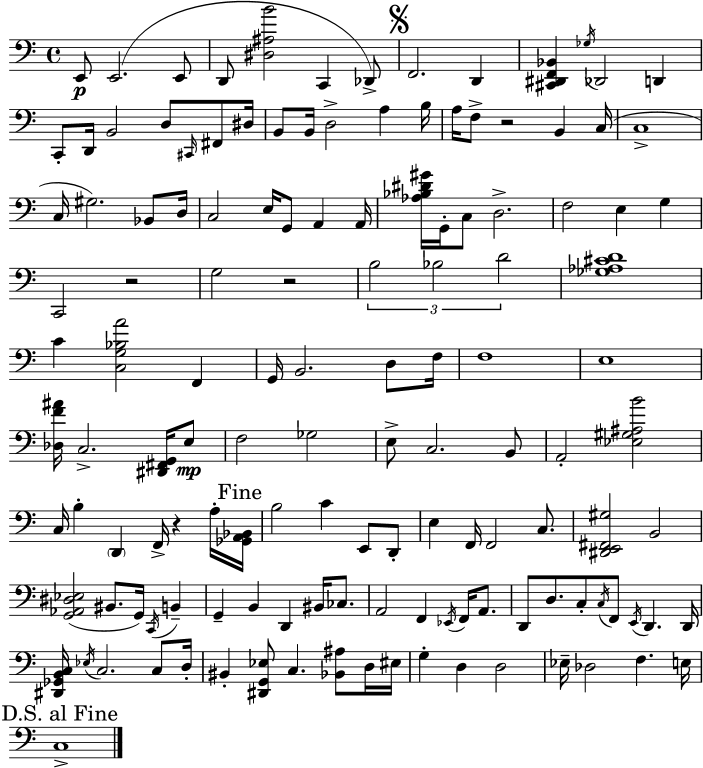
E2/e E2/h. E2/e D2/e [D#3,A#3,B4]/h C2/q Db2/e F2/h. D2/q [C#2,D#2,F2,Bb2]/q {Gb3/s} Db2/h D2/q C2/e D2/s B2/h D3/e {C#2/s} F#2/e D#3/s B2/e B2/s D3/h A3/q B3/s A3/s F3/e R/h B2/q C3/s C3/w C3/s G#3/h. Bb2/e D3/s C3/h E3/s G2/e A2/q A2/s [Ab3,Bb3,D#4,G#4]/s G2/s C3/e D3/h. F3/h E3/q G3/q C2/h R/h G3/h R/h 3(B3/h Bb3/h D4/h) [Gb3,Ab3,C#4,D4]/w C4/q [C3,G3,Bb3,A4]/h F2/q G2/s B2/h. D3/e F3/s F3/w E3/w [Db3,F4,A#4]/s C3/h. [D#2,F#2,G2]/s E3/e F3/h Gb3/h E3/e C3/h. B2/e A2/h [Eb3,G#3,A#3,B4]/h C3/s B3/q D2/q F2/s R/q A3/s [Gb2,A2,Bb2]/s B3/h C4/q E2/e D2/e E3/q F2/s F2/h C3/e. [D#2,E2,F#2,G#3]/h B2/h [G2,Ab2,D#3,Eb3]/h B#2/e. G2/s {C2/s} B2/q G2/q B2/q D2/q B#2/s Cb3/e. A2/h F2/q {Eb2/s} F2/s A2/e. D2/e D3/e. C3/e {C3/s} F2/e {E2/s} D2/q. D2/s [D#2,Gb2,B2,C3]/s {Eb3/s} C3/h. C3/e D3/s B#2/q [D#2,G2,Eb3]/e C3/q. [Bb2,A#3]/e D3/s E#3/s G3/q D3/q D3/h Eb3/s Db3/h F3/q. E3/s C3/w